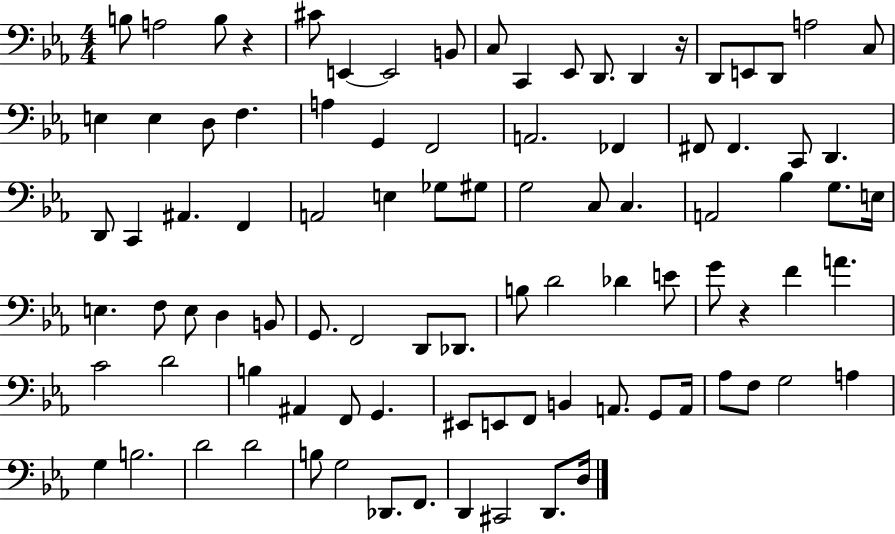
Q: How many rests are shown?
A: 3